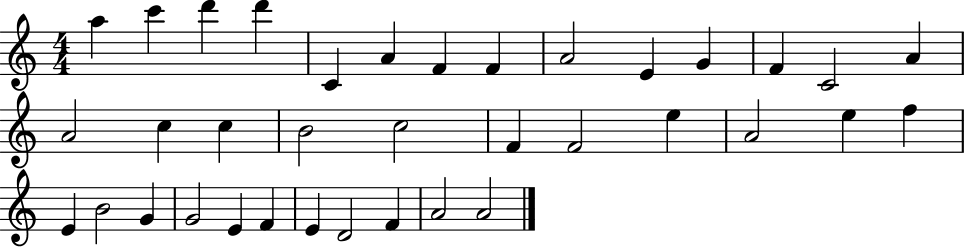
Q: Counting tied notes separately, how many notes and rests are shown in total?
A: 36